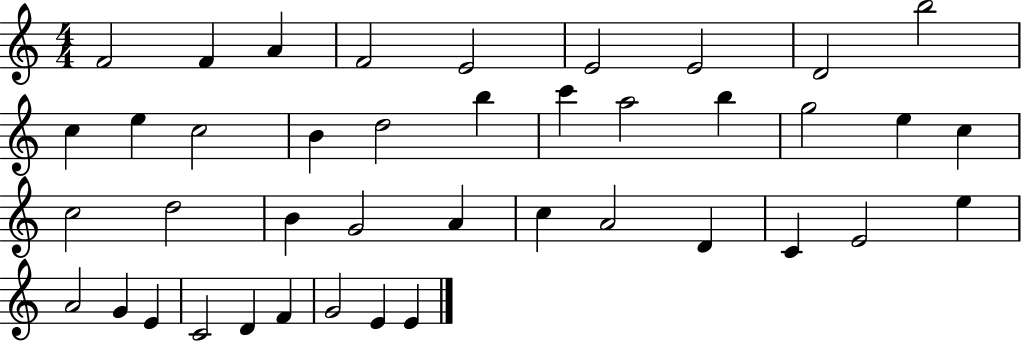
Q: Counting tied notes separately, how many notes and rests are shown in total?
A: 41